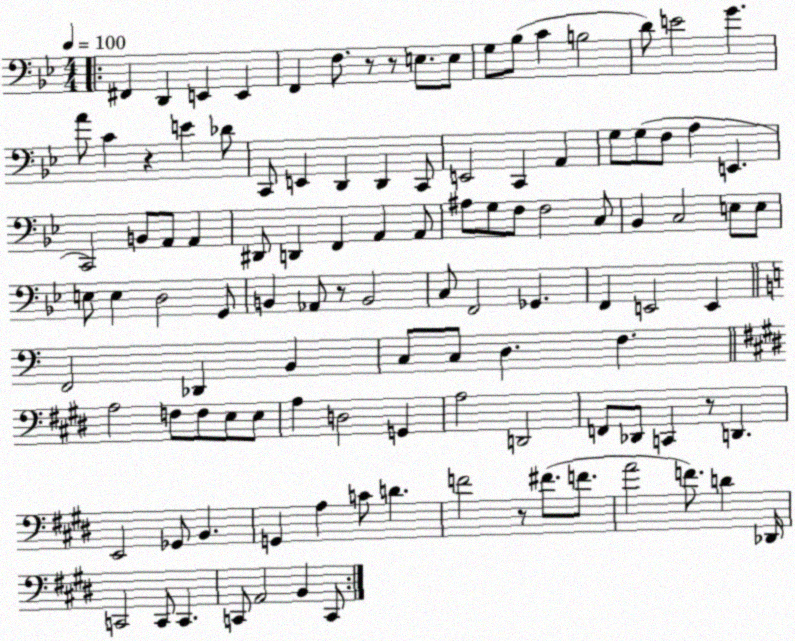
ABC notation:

X:1
T:
M:4/4
L:1/8
Q:1/4=100
K:Bb clef=bass
|: ^F,,2 D,,2 =E,,2 =E,,2 | F,,2 F,3/2 z z =E,3/2 =E, | G, (B, C2 =B,4 | D) =E4 G3 |
A C2 z2 =E2 _D | C,, =E,,2 D,,2 D,,2 C,, | =E,,4 C,,2 A,,2 | G, (G, F, A,2 =E,,3 |
C,,4) =B,, A,, A,,2 | ^D,, =D,,2 F,,2 A,,2 A,, | ^A, G, F, F,4 C, | B,,2 C,4 =E, =E, |
=E, =E,2 D,4 G,, | =B,,2 _A,, z =B,,4 | C, F,,4 _G,,3 | F,,2 =E,,4 =E,,2 ||
K:C clef=bass
F,,4 _D,,2 B,,2 | C, C, D,3 F,3 ||
K:E clef=bass
A,4 =F, =F, E, E, | A,2 =D,4 =G,,2 | A,4 =D,,4 | =F,, _D,, =C,,2 z =D,,3 |
E,,4 _G,, B,,3 | =G,,2 A,2 =C =D3 | =F4 z (^F3/2 =F3/2 | A4 =F3/2) =D2 _D,,/2 |
=C,,4 =C,, =C,,3 | =C,, A,,4 B,,2 =C,, :|